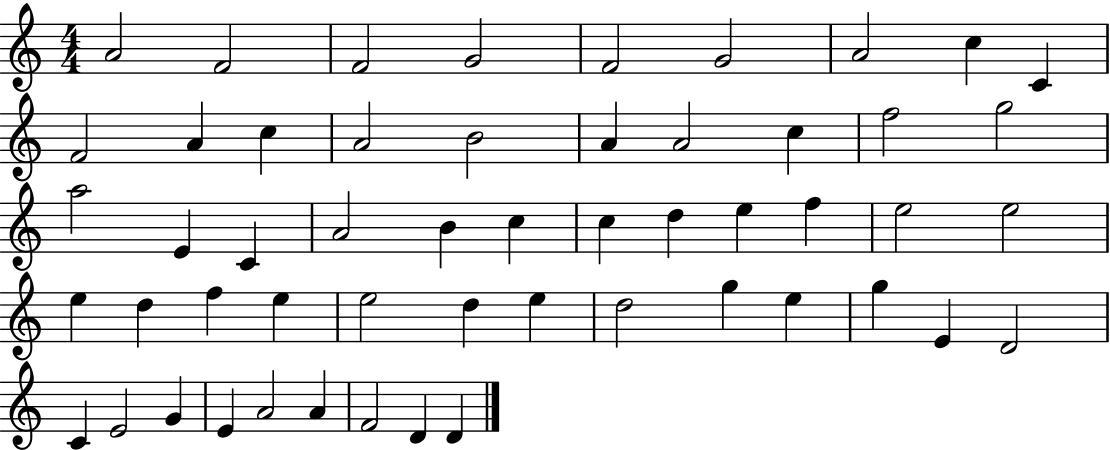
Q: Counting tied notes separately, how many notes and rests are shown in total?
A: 53